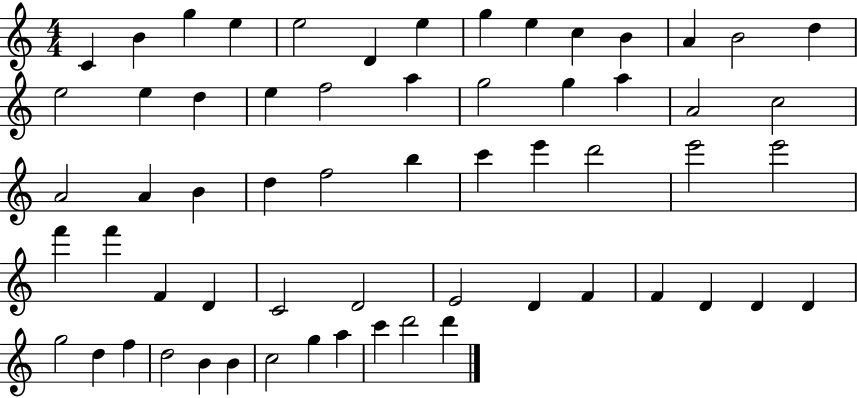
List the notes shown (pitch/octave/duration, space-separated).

C4/q B4/q G5/q E5/q E5/h D4/q E5/q G5/q E5/q C5/q B4/q A4/q B4/h D5/q E5/h E5/q D5/q E5/q F5/h A5/q G5/h G5/q A5/q A4/h C5/h A4/h A4/q B4/q D5/q F5/h B5/q C6/q E6/q D6/h E6/h E6/h F6/q F6/q F4/q D4/q C4/h D4/h E4/h D4/q F4/q F4/q D4/q D4/q D4/q G5/h D5/q F5/q D5/h B4/q B4/q C5/h G5/q A5/q C6/q D6/h D6/q